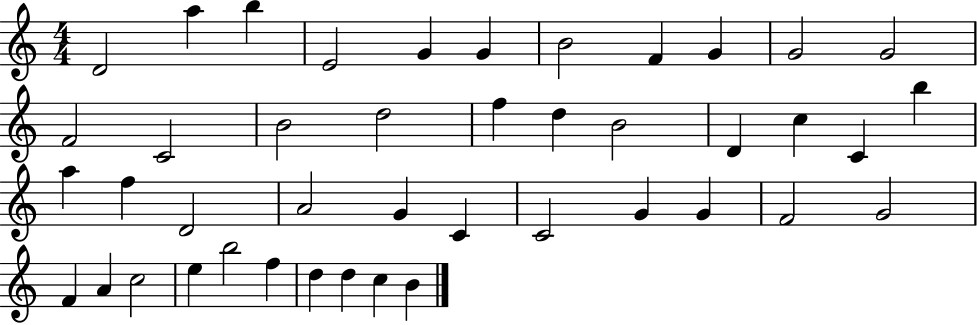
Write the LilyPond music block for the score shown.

{
  \clef treble
  \numericTimeSignature
  \time 4/4
  \key c \major
  d'2 a''4 b''4 | e'2 g'4 g'4 | b'2 f'4 g'4 | g'2 g'2 | \break f'2 c'2 | b'2 d''2 | f''4 d''4 b'2 | d'4 c''4 c'4 b''4 | \break a''4 f''4 d'2 | a'2 g'4 c'4 | c'2 g'4 g'4 | f'2 g'2 | \break f'4 a'4 c''2 | e''4 b''2 f''4 | d''4 d''4 c''4 b'4 | \bar "|."
}